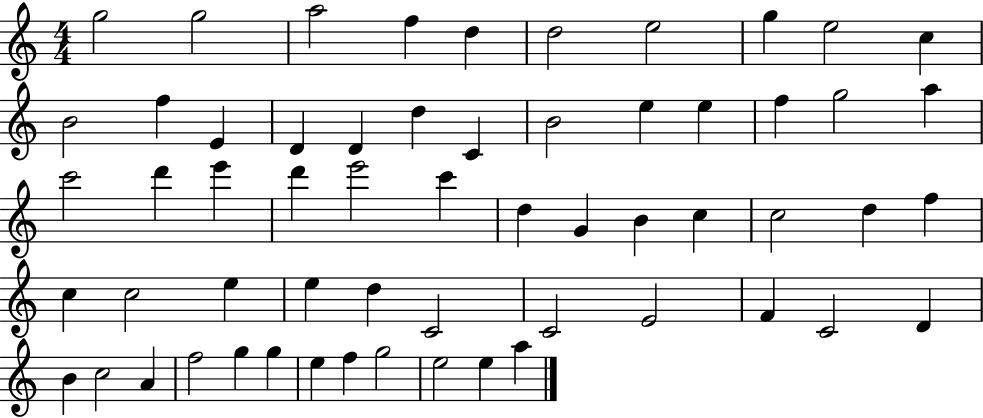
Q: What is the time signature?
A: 4/4